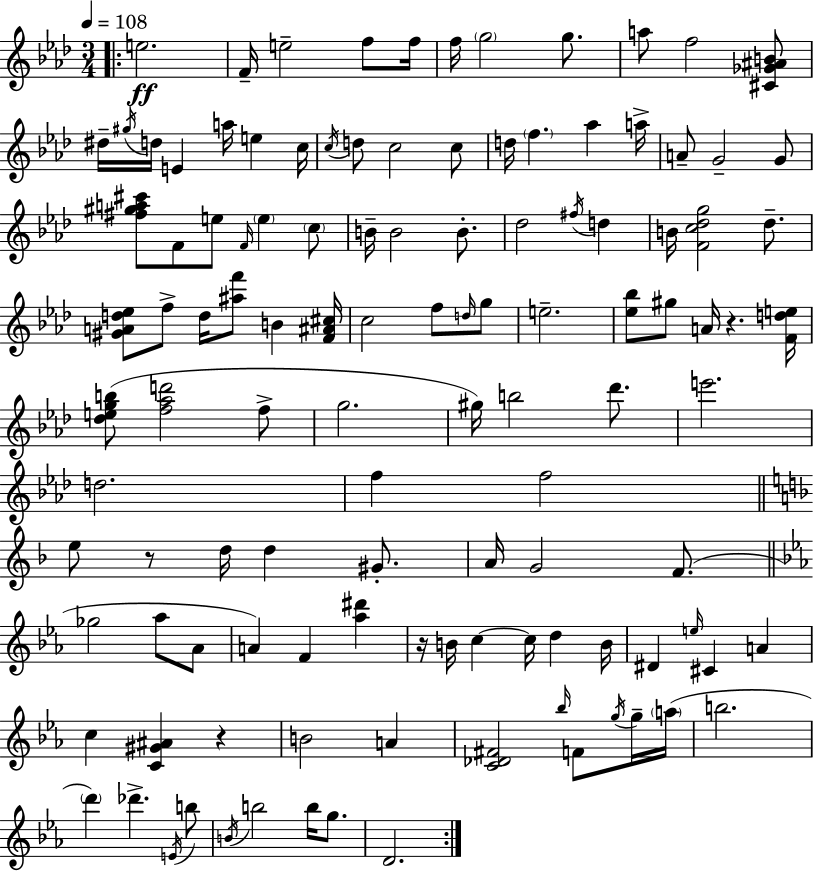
X:1
T:
M:3/4
L:1/8
Q:1/4=108
K:Ab
|: !ff!=e6 | !tenuto!F/2 !tenuto!=e4 f f/2 | f/2 g4 g3/2 | =a f4 [^C_G^A=B] |
!tenuto!^d/2 {/^g/2} =d/2 =E2 =a/2 =e2 c/2 | {/c/2} =d c4 c | =d/2 f3 a2 !accent!=a/2 | !tenuto!=A !tenuto!G4 G |
[^f^g=a^c'] =F =e {=F/2} =e2 =c | !tenuto!=B/2 =B4 .=B3/2 | d4 {/^f/2} =d2 | =B/2 [Fcdg]4 !tenuto!d3/2 |
[^G=A=de] !accent!f =d/2 [^af'] =B2 [F^A^c]/2 | c4 f {=d/2} g | !tenuto!=e6 | [eb] ^g =A/2 z3 [F=d=e]/2 |
([d=eg=b] [fa=d']4 !accent!f | g6 | ^g/2) =b4 d'3/2 | =e'6 |
=d6 | f2 f4 ||
K:F
e z d/2 d2 .^G3/2 | A/2 G4 (F3/2 ||
K:Eb
_g4 a A | =A2) F2 [_a^d']2 | z/2 =B/2 c2- c/2 d2 =B/2 | ^D2 {=e/2} ^C2 =A2 |
c2 [C^G^A]2 z2 | =B4 =A2 | [C_D^F]4 {b/2} =F {/g/2} !tenuto!g/2 (=a/2 | =b6 |
d'2) !accent!_d'3 {/=E/2} =b | {/=B/2} =b4 =b/2 g3/2 | D6 :|